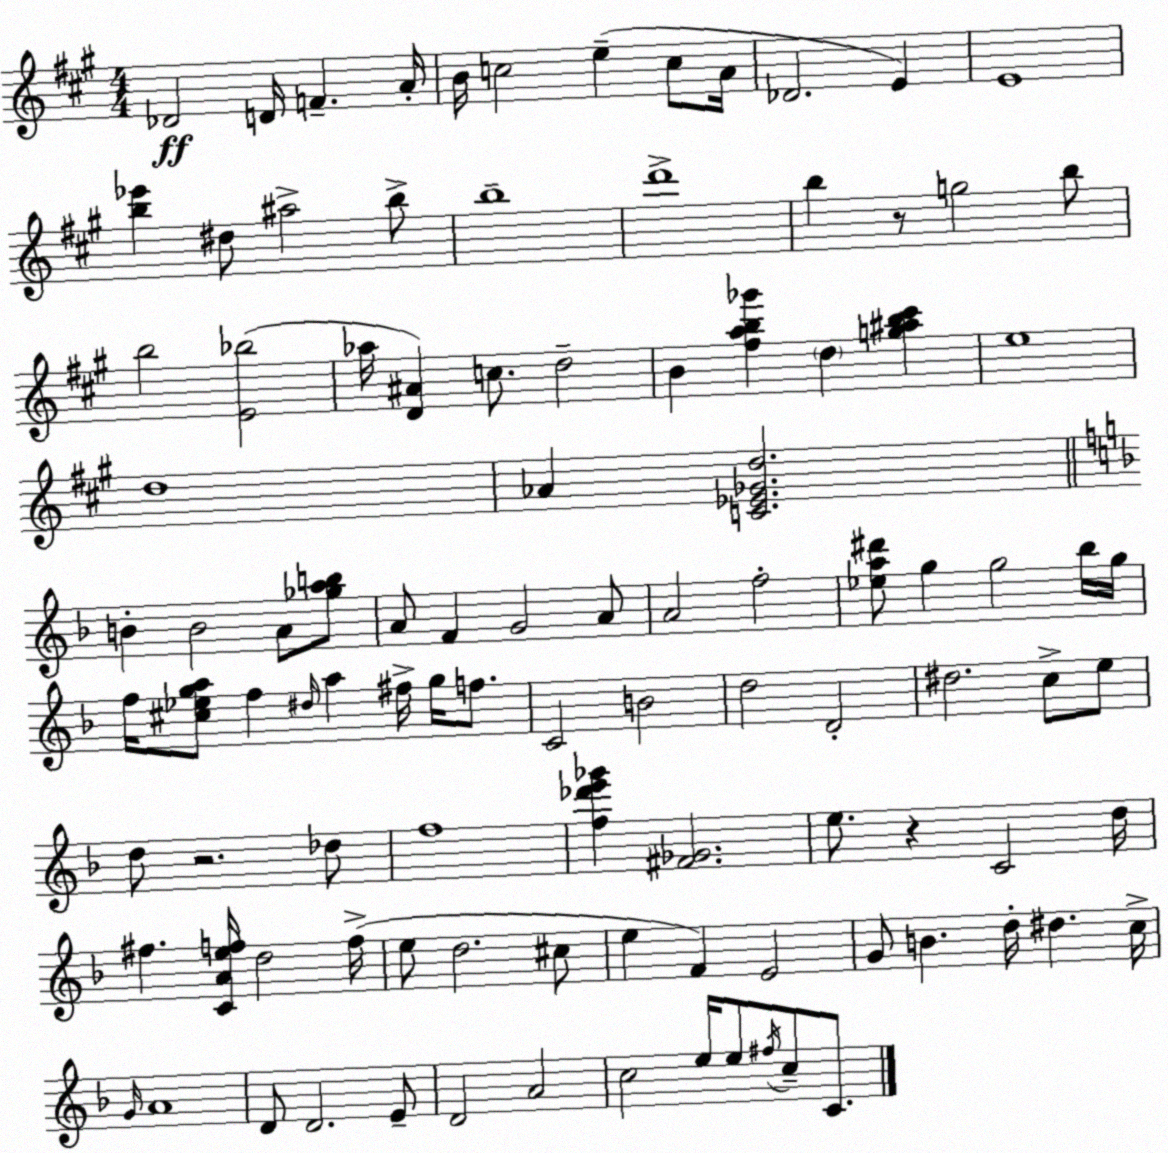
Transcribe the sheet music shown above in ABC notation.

X:1
T:
M:4/4
L:1/8
K:A
!ff!_D4 =D/2 !tenuto!=F3 .A/2 | B/2 =c4 (!tenuto!e2 =c A/2 | _D6 E2) | E8 |
[b_e']2 ^d !accent!^a4 !accent!b | !tenuto!b8 | !accent!d'8 | b2 z =g4 b |
b4 ([E_b]4 | _a/2 [D^A]2) =c3/2 !tenuto!d4 | B2 [fab_g']2 d2 [=g^abc']2 | e8 |
d8 | _A2 [=C_E_Gd]6 ||
K:Dm
.=B2 =B4 A [_ga=b] | A F2 G4 A | A4 .f4 | [_ea^d'] g2 g4 b/2 g/2 |
f/2 [^c_ega] f2 {^d/2} a2 !accent!^f/2 g/2 =f3/2 | C4 =B4 | d4 .D4 | ^d6 !accent!c e |
d z6 _d | f8 | [f_d'e'_g']2 [^F_G]6 | e3/2 z2 C4 d/2 |
^f3 [CAe=f]/2 d4 (!accent!=f/2 | e d6 ^c | e2 F2) E4 | G =B3 .d/2 ^d3 !accent!c/2 |
{G/2} A8 | D D6 !tenuto!E | D4 A4 | c4 e/2 e {/^f/2} !tenuto!c C3/2 |]